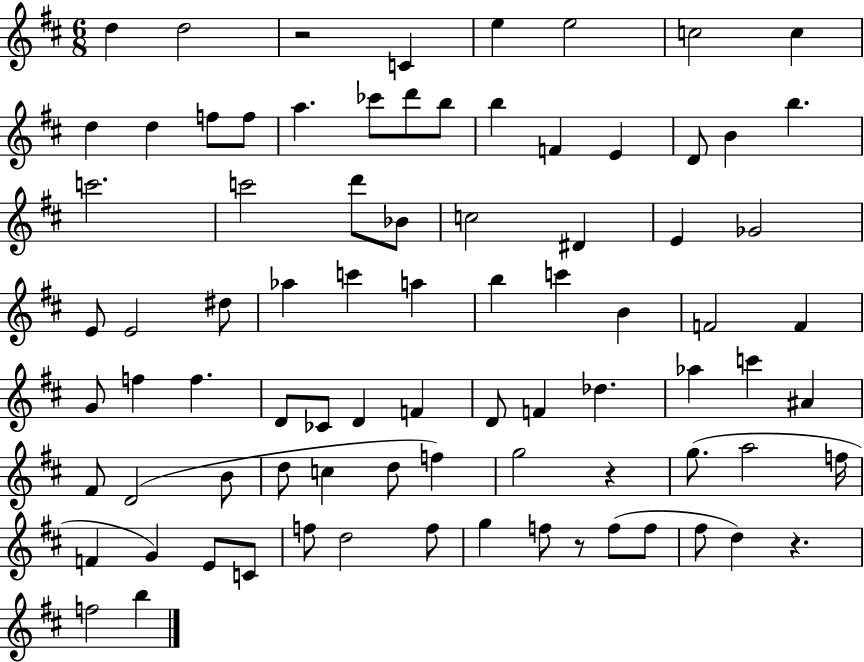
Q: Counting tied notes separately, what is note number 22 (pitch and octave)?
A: C6